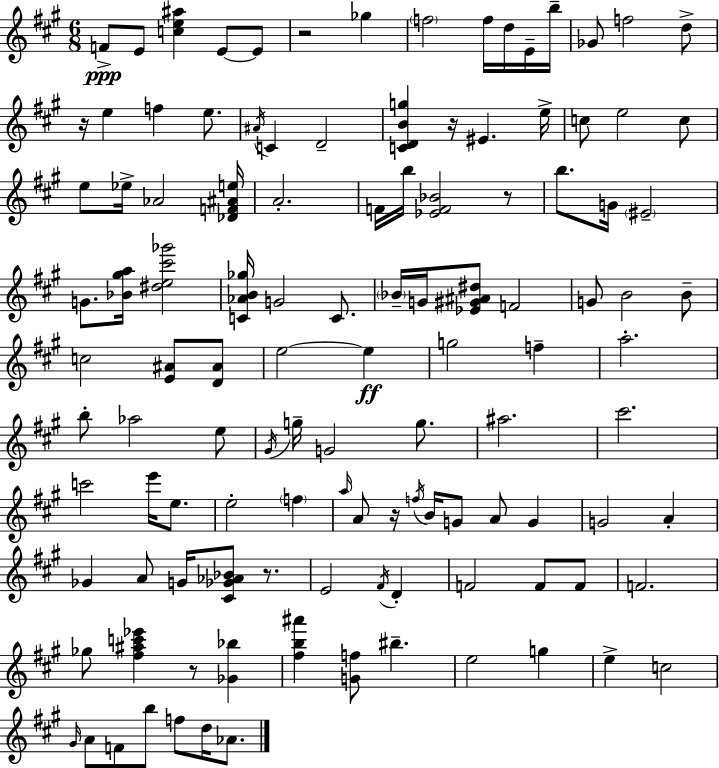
{
  \clef treble
  \numericTimeSignature
  \time 6/8
  \key a \major
  f'8->\ppp e'8 <c'' e'' ais''>4 e'8~ e'8 | r2 ges''4 | \parenthesize f''2 f''16 d''16 e'16-- b''16-- | ges'8 f''2 d''8-> | \break r16 e''4 f''4 e''8. | \acciaccatura { ais'16 } c'4 d'2-- | <c' d' b' g''>4 r16 eis'4. e''16-> | c''8 e''2 c''8 | \break e''8 ees''16-> aes'2 <des' f' ais' e''>16 | a'2.-. | f'16 b''16 <ees' f' bes'>2 r8 | b''8. g'16 \parenthesize eis'2-- | \break g'8. <bes' gis'' a''>16 <dis'' e'' cis''' ges'''>2 | <c' aes' b' ges''>16 g'2 c'8. | \parenthesize bes'16-- g'16 <ees' gis' ais' dis''>8 f'2 | g'8 b'2 b'8-- | \break c''2 <e' ais'>8 <d' ais'>8 | e''2~ e''4\ff | g''2 f''4-- | a''2.-. | \break b''8-. aes''2 e''8 | \acciaccatura { gis'16 } g''16-- g'2 g''8. | ais''2. | cis'''2. | \break c'''2 e'''16 e''8. | e''2-. \parenthesize f''4 | \grace { a''16 } a'8 r16 \acciaccatura { f''16 } b'16 g'8 a'8 g'4 | g'2 a'4-. | \break ges'4 a'8 g'16 <cis' ges' aes' bes'>8 r8. | e'2 \acciaccatura { fis'16 } d'4-. | f'2 f'8 f'8 | f'2. | \break ges''8 <fis'' ais'' c''' ees'''>4 r8 <ges' bes''>4 | <fis'' b'' ais'''>4 <g' f''>8 bis''4.-- | e''2 g''4 | e''4-> c''2 | \break \grace { gis'16 } a'8 f'8 b''8 f''8 d''16 aes'8. | \bar "|."
}